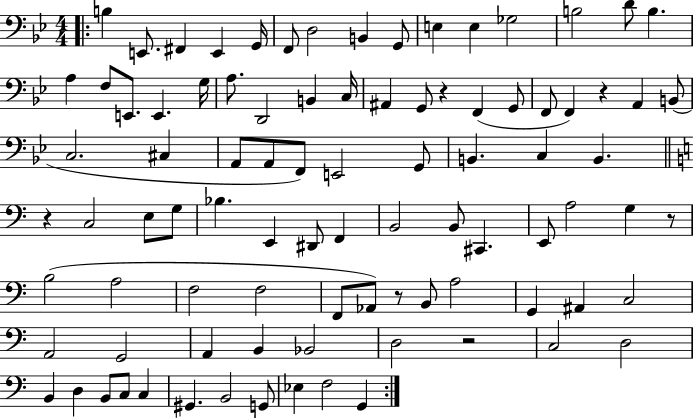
B3/q E2/e. F#2/q E2/q G2/s F2/e D3/h B2/q G2/e E3/q E3/q Gb3/h B3/h D4/e B3/q. A3/q F3/e E2/e. E2/q. G3/s A3/e. D2/h B2/q C3/s A#2/q G2/e R/q F2/q G2/e F2/e F2/q R/q A2/q B2/e C3/h. C#3/q A2/e A2/e F2/e E2/h G2/e B2/q. C3/q B2/q. R/q C3/h E3/e G3/e Bb3/q. E2/q D#2/e F2/q B2/h B2/e C#2/q. E2/e A3/h G3/q R/e B3/h A3/h F3/h F3/h F2/e Ab2/e R/e B2/e A3/h G2/q A#2/q C3/h A2/h G2/h A2/q B2/q Bb2/h D3/h R/h C3/h D3/h B2/q D3/q B2/e C3/e C3/q G#2/q. B2/h G2/e Eb3/q F3/h G2/q